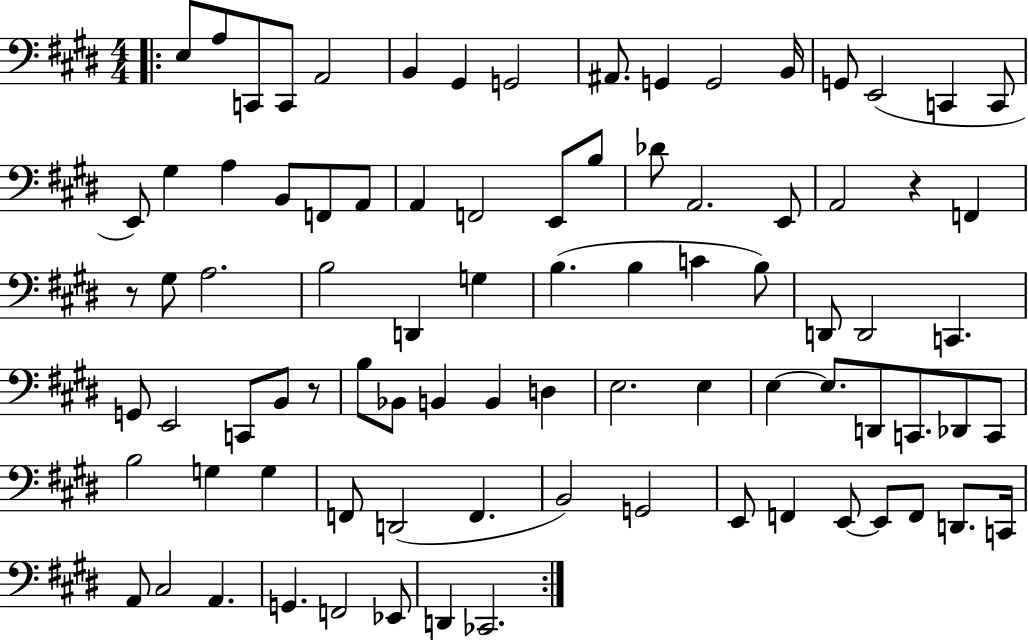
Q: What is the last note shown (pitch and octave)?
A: Cb2